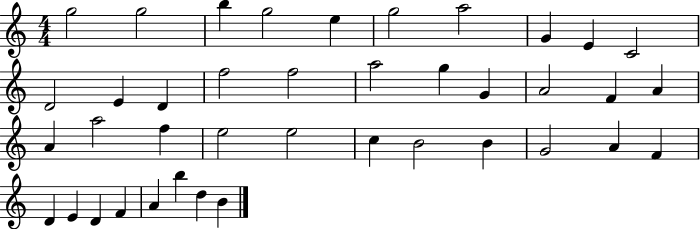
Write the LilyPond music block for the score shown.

{
  \clef treble
  \numericTimeSignature
  \time 4/4
  \key c \major
  g''2 g''2 | b''4 g''2 e''4 | g''2 a''2 | g'4 e'4 c'2 | \break d'2 e'4 d'4 | f''2 f''2 | a''2 g''4 g'4 | a'2 f'4 a'4 | \break a'4 a''2 f''4 | e''2 e''2 | c''4 b'2 b'4 | g'2 a'4 f'4 | \break d'4 e'4 d'4 f'4 | a'4 b''4 d''4 b'4 | \bar "|."
}